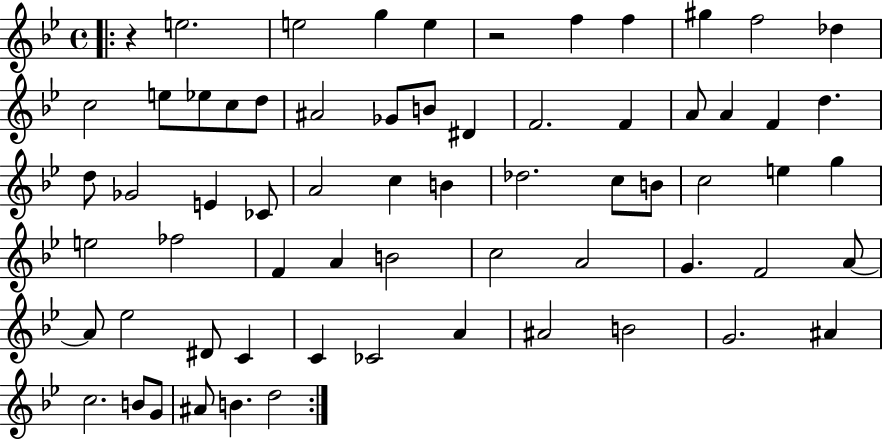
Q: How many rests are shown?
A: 2